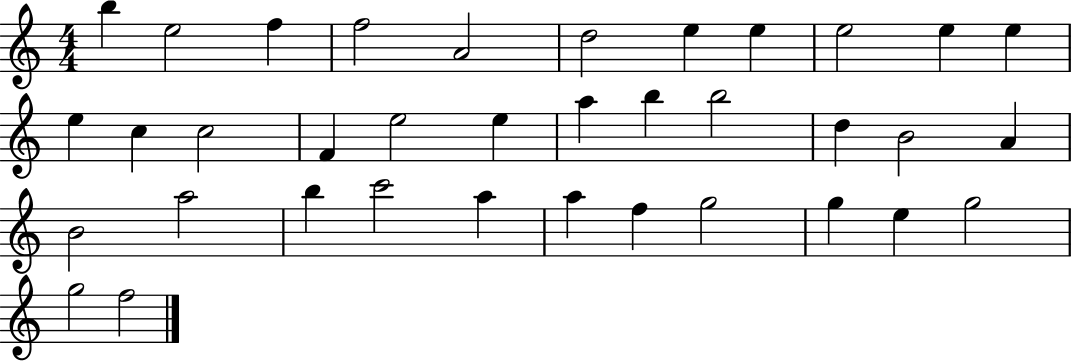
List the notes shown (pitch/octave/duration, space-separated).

B5/q E5/h F5/q F5/h A4/h D5/h E5/q E5/q E5/h E5/q E5/q E5/q C5/q C5/h F4/q E5/h E5/q A5/q B5/q B5/h D5/q B4/h A4/q B4/h A5/h B5/q C6/h A5/q A5/q F5/q G5/h G5/q E5/q G5/h G5/h F5/h